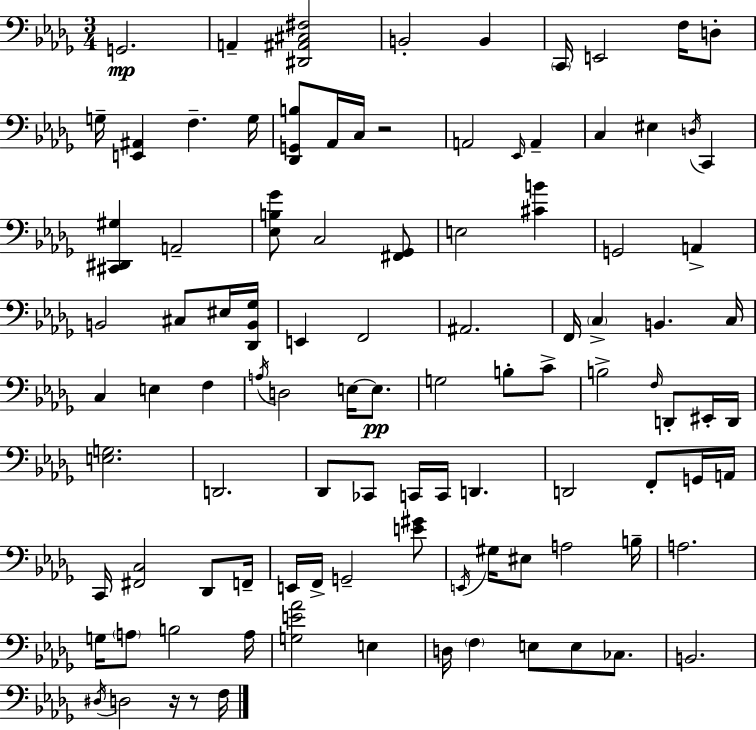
X:1
T:
M:3/4
L:1/8
K:Bbm clef=bass
!mp!=G,,6 | !tenuto!=A,,2 [^D,,^A,,^C,^F,]4 | .=B,,4 =B,,2 | C,,/2 =E,,4 F,/2 .=D, |
!tenuto!=G,/2 [=E,,^A,,]2 !tenuto!F,3 =G,/2 | [D,,=G,,=B,] A,,/2 C,/2 z4 | =A,,4 {E,,/2} !tenuto!=A,,2 | C,2 ^E,2 {/=D,/2} C,,2 |
[^C,,^D,,^G,]2 !tenuto!=A,,4 | [E,=B,G] C,4 [^F,,G,,] | =E,4 [^C=B]2 | =G,,4 !accent!=A,,2 |
=B,,4 ^C, ^E,/2 [D,,=B,,G,]/2 | =E,,2 F,,4 | ^A,,6 | F,,/2 !accent!C,2 =B,,3 C,/2 |
C,2 =E,2 F,2 | {/=A,/2} =D,4 =E,/2- !pp!=E,3/2 | =G,4 .=B, !accent!C | !accent!=B,4 {F,/2} .=D,, .^E,,/2 =D,,/2 |
[=E,=G,]6 | =D,,6 | D,, _C,, =C,,/2 =C,,/2 =D,,3 | =D,,4 .F,, =G,,/2 =A,,/2 |
C,,/2 [^F,,C,]4 D,, !tenuto!=F,,/2 | =E,,/2 !accent!F,,/2 !tenuto!=G,,4 [=E^G] | {/=E,,/2} ^G,/2 ^E, =A,4 !tenuto!=B,/2 | =A,6 |
=G,/2 =A, =B,4 =A,/2 | [=G,=EA]4 =E,2 | =D,/2 F,2 =E, =E, _C,3/2 | =B,,6 |
{/^D,/2} =D,4 z/2 z F,/2 |]